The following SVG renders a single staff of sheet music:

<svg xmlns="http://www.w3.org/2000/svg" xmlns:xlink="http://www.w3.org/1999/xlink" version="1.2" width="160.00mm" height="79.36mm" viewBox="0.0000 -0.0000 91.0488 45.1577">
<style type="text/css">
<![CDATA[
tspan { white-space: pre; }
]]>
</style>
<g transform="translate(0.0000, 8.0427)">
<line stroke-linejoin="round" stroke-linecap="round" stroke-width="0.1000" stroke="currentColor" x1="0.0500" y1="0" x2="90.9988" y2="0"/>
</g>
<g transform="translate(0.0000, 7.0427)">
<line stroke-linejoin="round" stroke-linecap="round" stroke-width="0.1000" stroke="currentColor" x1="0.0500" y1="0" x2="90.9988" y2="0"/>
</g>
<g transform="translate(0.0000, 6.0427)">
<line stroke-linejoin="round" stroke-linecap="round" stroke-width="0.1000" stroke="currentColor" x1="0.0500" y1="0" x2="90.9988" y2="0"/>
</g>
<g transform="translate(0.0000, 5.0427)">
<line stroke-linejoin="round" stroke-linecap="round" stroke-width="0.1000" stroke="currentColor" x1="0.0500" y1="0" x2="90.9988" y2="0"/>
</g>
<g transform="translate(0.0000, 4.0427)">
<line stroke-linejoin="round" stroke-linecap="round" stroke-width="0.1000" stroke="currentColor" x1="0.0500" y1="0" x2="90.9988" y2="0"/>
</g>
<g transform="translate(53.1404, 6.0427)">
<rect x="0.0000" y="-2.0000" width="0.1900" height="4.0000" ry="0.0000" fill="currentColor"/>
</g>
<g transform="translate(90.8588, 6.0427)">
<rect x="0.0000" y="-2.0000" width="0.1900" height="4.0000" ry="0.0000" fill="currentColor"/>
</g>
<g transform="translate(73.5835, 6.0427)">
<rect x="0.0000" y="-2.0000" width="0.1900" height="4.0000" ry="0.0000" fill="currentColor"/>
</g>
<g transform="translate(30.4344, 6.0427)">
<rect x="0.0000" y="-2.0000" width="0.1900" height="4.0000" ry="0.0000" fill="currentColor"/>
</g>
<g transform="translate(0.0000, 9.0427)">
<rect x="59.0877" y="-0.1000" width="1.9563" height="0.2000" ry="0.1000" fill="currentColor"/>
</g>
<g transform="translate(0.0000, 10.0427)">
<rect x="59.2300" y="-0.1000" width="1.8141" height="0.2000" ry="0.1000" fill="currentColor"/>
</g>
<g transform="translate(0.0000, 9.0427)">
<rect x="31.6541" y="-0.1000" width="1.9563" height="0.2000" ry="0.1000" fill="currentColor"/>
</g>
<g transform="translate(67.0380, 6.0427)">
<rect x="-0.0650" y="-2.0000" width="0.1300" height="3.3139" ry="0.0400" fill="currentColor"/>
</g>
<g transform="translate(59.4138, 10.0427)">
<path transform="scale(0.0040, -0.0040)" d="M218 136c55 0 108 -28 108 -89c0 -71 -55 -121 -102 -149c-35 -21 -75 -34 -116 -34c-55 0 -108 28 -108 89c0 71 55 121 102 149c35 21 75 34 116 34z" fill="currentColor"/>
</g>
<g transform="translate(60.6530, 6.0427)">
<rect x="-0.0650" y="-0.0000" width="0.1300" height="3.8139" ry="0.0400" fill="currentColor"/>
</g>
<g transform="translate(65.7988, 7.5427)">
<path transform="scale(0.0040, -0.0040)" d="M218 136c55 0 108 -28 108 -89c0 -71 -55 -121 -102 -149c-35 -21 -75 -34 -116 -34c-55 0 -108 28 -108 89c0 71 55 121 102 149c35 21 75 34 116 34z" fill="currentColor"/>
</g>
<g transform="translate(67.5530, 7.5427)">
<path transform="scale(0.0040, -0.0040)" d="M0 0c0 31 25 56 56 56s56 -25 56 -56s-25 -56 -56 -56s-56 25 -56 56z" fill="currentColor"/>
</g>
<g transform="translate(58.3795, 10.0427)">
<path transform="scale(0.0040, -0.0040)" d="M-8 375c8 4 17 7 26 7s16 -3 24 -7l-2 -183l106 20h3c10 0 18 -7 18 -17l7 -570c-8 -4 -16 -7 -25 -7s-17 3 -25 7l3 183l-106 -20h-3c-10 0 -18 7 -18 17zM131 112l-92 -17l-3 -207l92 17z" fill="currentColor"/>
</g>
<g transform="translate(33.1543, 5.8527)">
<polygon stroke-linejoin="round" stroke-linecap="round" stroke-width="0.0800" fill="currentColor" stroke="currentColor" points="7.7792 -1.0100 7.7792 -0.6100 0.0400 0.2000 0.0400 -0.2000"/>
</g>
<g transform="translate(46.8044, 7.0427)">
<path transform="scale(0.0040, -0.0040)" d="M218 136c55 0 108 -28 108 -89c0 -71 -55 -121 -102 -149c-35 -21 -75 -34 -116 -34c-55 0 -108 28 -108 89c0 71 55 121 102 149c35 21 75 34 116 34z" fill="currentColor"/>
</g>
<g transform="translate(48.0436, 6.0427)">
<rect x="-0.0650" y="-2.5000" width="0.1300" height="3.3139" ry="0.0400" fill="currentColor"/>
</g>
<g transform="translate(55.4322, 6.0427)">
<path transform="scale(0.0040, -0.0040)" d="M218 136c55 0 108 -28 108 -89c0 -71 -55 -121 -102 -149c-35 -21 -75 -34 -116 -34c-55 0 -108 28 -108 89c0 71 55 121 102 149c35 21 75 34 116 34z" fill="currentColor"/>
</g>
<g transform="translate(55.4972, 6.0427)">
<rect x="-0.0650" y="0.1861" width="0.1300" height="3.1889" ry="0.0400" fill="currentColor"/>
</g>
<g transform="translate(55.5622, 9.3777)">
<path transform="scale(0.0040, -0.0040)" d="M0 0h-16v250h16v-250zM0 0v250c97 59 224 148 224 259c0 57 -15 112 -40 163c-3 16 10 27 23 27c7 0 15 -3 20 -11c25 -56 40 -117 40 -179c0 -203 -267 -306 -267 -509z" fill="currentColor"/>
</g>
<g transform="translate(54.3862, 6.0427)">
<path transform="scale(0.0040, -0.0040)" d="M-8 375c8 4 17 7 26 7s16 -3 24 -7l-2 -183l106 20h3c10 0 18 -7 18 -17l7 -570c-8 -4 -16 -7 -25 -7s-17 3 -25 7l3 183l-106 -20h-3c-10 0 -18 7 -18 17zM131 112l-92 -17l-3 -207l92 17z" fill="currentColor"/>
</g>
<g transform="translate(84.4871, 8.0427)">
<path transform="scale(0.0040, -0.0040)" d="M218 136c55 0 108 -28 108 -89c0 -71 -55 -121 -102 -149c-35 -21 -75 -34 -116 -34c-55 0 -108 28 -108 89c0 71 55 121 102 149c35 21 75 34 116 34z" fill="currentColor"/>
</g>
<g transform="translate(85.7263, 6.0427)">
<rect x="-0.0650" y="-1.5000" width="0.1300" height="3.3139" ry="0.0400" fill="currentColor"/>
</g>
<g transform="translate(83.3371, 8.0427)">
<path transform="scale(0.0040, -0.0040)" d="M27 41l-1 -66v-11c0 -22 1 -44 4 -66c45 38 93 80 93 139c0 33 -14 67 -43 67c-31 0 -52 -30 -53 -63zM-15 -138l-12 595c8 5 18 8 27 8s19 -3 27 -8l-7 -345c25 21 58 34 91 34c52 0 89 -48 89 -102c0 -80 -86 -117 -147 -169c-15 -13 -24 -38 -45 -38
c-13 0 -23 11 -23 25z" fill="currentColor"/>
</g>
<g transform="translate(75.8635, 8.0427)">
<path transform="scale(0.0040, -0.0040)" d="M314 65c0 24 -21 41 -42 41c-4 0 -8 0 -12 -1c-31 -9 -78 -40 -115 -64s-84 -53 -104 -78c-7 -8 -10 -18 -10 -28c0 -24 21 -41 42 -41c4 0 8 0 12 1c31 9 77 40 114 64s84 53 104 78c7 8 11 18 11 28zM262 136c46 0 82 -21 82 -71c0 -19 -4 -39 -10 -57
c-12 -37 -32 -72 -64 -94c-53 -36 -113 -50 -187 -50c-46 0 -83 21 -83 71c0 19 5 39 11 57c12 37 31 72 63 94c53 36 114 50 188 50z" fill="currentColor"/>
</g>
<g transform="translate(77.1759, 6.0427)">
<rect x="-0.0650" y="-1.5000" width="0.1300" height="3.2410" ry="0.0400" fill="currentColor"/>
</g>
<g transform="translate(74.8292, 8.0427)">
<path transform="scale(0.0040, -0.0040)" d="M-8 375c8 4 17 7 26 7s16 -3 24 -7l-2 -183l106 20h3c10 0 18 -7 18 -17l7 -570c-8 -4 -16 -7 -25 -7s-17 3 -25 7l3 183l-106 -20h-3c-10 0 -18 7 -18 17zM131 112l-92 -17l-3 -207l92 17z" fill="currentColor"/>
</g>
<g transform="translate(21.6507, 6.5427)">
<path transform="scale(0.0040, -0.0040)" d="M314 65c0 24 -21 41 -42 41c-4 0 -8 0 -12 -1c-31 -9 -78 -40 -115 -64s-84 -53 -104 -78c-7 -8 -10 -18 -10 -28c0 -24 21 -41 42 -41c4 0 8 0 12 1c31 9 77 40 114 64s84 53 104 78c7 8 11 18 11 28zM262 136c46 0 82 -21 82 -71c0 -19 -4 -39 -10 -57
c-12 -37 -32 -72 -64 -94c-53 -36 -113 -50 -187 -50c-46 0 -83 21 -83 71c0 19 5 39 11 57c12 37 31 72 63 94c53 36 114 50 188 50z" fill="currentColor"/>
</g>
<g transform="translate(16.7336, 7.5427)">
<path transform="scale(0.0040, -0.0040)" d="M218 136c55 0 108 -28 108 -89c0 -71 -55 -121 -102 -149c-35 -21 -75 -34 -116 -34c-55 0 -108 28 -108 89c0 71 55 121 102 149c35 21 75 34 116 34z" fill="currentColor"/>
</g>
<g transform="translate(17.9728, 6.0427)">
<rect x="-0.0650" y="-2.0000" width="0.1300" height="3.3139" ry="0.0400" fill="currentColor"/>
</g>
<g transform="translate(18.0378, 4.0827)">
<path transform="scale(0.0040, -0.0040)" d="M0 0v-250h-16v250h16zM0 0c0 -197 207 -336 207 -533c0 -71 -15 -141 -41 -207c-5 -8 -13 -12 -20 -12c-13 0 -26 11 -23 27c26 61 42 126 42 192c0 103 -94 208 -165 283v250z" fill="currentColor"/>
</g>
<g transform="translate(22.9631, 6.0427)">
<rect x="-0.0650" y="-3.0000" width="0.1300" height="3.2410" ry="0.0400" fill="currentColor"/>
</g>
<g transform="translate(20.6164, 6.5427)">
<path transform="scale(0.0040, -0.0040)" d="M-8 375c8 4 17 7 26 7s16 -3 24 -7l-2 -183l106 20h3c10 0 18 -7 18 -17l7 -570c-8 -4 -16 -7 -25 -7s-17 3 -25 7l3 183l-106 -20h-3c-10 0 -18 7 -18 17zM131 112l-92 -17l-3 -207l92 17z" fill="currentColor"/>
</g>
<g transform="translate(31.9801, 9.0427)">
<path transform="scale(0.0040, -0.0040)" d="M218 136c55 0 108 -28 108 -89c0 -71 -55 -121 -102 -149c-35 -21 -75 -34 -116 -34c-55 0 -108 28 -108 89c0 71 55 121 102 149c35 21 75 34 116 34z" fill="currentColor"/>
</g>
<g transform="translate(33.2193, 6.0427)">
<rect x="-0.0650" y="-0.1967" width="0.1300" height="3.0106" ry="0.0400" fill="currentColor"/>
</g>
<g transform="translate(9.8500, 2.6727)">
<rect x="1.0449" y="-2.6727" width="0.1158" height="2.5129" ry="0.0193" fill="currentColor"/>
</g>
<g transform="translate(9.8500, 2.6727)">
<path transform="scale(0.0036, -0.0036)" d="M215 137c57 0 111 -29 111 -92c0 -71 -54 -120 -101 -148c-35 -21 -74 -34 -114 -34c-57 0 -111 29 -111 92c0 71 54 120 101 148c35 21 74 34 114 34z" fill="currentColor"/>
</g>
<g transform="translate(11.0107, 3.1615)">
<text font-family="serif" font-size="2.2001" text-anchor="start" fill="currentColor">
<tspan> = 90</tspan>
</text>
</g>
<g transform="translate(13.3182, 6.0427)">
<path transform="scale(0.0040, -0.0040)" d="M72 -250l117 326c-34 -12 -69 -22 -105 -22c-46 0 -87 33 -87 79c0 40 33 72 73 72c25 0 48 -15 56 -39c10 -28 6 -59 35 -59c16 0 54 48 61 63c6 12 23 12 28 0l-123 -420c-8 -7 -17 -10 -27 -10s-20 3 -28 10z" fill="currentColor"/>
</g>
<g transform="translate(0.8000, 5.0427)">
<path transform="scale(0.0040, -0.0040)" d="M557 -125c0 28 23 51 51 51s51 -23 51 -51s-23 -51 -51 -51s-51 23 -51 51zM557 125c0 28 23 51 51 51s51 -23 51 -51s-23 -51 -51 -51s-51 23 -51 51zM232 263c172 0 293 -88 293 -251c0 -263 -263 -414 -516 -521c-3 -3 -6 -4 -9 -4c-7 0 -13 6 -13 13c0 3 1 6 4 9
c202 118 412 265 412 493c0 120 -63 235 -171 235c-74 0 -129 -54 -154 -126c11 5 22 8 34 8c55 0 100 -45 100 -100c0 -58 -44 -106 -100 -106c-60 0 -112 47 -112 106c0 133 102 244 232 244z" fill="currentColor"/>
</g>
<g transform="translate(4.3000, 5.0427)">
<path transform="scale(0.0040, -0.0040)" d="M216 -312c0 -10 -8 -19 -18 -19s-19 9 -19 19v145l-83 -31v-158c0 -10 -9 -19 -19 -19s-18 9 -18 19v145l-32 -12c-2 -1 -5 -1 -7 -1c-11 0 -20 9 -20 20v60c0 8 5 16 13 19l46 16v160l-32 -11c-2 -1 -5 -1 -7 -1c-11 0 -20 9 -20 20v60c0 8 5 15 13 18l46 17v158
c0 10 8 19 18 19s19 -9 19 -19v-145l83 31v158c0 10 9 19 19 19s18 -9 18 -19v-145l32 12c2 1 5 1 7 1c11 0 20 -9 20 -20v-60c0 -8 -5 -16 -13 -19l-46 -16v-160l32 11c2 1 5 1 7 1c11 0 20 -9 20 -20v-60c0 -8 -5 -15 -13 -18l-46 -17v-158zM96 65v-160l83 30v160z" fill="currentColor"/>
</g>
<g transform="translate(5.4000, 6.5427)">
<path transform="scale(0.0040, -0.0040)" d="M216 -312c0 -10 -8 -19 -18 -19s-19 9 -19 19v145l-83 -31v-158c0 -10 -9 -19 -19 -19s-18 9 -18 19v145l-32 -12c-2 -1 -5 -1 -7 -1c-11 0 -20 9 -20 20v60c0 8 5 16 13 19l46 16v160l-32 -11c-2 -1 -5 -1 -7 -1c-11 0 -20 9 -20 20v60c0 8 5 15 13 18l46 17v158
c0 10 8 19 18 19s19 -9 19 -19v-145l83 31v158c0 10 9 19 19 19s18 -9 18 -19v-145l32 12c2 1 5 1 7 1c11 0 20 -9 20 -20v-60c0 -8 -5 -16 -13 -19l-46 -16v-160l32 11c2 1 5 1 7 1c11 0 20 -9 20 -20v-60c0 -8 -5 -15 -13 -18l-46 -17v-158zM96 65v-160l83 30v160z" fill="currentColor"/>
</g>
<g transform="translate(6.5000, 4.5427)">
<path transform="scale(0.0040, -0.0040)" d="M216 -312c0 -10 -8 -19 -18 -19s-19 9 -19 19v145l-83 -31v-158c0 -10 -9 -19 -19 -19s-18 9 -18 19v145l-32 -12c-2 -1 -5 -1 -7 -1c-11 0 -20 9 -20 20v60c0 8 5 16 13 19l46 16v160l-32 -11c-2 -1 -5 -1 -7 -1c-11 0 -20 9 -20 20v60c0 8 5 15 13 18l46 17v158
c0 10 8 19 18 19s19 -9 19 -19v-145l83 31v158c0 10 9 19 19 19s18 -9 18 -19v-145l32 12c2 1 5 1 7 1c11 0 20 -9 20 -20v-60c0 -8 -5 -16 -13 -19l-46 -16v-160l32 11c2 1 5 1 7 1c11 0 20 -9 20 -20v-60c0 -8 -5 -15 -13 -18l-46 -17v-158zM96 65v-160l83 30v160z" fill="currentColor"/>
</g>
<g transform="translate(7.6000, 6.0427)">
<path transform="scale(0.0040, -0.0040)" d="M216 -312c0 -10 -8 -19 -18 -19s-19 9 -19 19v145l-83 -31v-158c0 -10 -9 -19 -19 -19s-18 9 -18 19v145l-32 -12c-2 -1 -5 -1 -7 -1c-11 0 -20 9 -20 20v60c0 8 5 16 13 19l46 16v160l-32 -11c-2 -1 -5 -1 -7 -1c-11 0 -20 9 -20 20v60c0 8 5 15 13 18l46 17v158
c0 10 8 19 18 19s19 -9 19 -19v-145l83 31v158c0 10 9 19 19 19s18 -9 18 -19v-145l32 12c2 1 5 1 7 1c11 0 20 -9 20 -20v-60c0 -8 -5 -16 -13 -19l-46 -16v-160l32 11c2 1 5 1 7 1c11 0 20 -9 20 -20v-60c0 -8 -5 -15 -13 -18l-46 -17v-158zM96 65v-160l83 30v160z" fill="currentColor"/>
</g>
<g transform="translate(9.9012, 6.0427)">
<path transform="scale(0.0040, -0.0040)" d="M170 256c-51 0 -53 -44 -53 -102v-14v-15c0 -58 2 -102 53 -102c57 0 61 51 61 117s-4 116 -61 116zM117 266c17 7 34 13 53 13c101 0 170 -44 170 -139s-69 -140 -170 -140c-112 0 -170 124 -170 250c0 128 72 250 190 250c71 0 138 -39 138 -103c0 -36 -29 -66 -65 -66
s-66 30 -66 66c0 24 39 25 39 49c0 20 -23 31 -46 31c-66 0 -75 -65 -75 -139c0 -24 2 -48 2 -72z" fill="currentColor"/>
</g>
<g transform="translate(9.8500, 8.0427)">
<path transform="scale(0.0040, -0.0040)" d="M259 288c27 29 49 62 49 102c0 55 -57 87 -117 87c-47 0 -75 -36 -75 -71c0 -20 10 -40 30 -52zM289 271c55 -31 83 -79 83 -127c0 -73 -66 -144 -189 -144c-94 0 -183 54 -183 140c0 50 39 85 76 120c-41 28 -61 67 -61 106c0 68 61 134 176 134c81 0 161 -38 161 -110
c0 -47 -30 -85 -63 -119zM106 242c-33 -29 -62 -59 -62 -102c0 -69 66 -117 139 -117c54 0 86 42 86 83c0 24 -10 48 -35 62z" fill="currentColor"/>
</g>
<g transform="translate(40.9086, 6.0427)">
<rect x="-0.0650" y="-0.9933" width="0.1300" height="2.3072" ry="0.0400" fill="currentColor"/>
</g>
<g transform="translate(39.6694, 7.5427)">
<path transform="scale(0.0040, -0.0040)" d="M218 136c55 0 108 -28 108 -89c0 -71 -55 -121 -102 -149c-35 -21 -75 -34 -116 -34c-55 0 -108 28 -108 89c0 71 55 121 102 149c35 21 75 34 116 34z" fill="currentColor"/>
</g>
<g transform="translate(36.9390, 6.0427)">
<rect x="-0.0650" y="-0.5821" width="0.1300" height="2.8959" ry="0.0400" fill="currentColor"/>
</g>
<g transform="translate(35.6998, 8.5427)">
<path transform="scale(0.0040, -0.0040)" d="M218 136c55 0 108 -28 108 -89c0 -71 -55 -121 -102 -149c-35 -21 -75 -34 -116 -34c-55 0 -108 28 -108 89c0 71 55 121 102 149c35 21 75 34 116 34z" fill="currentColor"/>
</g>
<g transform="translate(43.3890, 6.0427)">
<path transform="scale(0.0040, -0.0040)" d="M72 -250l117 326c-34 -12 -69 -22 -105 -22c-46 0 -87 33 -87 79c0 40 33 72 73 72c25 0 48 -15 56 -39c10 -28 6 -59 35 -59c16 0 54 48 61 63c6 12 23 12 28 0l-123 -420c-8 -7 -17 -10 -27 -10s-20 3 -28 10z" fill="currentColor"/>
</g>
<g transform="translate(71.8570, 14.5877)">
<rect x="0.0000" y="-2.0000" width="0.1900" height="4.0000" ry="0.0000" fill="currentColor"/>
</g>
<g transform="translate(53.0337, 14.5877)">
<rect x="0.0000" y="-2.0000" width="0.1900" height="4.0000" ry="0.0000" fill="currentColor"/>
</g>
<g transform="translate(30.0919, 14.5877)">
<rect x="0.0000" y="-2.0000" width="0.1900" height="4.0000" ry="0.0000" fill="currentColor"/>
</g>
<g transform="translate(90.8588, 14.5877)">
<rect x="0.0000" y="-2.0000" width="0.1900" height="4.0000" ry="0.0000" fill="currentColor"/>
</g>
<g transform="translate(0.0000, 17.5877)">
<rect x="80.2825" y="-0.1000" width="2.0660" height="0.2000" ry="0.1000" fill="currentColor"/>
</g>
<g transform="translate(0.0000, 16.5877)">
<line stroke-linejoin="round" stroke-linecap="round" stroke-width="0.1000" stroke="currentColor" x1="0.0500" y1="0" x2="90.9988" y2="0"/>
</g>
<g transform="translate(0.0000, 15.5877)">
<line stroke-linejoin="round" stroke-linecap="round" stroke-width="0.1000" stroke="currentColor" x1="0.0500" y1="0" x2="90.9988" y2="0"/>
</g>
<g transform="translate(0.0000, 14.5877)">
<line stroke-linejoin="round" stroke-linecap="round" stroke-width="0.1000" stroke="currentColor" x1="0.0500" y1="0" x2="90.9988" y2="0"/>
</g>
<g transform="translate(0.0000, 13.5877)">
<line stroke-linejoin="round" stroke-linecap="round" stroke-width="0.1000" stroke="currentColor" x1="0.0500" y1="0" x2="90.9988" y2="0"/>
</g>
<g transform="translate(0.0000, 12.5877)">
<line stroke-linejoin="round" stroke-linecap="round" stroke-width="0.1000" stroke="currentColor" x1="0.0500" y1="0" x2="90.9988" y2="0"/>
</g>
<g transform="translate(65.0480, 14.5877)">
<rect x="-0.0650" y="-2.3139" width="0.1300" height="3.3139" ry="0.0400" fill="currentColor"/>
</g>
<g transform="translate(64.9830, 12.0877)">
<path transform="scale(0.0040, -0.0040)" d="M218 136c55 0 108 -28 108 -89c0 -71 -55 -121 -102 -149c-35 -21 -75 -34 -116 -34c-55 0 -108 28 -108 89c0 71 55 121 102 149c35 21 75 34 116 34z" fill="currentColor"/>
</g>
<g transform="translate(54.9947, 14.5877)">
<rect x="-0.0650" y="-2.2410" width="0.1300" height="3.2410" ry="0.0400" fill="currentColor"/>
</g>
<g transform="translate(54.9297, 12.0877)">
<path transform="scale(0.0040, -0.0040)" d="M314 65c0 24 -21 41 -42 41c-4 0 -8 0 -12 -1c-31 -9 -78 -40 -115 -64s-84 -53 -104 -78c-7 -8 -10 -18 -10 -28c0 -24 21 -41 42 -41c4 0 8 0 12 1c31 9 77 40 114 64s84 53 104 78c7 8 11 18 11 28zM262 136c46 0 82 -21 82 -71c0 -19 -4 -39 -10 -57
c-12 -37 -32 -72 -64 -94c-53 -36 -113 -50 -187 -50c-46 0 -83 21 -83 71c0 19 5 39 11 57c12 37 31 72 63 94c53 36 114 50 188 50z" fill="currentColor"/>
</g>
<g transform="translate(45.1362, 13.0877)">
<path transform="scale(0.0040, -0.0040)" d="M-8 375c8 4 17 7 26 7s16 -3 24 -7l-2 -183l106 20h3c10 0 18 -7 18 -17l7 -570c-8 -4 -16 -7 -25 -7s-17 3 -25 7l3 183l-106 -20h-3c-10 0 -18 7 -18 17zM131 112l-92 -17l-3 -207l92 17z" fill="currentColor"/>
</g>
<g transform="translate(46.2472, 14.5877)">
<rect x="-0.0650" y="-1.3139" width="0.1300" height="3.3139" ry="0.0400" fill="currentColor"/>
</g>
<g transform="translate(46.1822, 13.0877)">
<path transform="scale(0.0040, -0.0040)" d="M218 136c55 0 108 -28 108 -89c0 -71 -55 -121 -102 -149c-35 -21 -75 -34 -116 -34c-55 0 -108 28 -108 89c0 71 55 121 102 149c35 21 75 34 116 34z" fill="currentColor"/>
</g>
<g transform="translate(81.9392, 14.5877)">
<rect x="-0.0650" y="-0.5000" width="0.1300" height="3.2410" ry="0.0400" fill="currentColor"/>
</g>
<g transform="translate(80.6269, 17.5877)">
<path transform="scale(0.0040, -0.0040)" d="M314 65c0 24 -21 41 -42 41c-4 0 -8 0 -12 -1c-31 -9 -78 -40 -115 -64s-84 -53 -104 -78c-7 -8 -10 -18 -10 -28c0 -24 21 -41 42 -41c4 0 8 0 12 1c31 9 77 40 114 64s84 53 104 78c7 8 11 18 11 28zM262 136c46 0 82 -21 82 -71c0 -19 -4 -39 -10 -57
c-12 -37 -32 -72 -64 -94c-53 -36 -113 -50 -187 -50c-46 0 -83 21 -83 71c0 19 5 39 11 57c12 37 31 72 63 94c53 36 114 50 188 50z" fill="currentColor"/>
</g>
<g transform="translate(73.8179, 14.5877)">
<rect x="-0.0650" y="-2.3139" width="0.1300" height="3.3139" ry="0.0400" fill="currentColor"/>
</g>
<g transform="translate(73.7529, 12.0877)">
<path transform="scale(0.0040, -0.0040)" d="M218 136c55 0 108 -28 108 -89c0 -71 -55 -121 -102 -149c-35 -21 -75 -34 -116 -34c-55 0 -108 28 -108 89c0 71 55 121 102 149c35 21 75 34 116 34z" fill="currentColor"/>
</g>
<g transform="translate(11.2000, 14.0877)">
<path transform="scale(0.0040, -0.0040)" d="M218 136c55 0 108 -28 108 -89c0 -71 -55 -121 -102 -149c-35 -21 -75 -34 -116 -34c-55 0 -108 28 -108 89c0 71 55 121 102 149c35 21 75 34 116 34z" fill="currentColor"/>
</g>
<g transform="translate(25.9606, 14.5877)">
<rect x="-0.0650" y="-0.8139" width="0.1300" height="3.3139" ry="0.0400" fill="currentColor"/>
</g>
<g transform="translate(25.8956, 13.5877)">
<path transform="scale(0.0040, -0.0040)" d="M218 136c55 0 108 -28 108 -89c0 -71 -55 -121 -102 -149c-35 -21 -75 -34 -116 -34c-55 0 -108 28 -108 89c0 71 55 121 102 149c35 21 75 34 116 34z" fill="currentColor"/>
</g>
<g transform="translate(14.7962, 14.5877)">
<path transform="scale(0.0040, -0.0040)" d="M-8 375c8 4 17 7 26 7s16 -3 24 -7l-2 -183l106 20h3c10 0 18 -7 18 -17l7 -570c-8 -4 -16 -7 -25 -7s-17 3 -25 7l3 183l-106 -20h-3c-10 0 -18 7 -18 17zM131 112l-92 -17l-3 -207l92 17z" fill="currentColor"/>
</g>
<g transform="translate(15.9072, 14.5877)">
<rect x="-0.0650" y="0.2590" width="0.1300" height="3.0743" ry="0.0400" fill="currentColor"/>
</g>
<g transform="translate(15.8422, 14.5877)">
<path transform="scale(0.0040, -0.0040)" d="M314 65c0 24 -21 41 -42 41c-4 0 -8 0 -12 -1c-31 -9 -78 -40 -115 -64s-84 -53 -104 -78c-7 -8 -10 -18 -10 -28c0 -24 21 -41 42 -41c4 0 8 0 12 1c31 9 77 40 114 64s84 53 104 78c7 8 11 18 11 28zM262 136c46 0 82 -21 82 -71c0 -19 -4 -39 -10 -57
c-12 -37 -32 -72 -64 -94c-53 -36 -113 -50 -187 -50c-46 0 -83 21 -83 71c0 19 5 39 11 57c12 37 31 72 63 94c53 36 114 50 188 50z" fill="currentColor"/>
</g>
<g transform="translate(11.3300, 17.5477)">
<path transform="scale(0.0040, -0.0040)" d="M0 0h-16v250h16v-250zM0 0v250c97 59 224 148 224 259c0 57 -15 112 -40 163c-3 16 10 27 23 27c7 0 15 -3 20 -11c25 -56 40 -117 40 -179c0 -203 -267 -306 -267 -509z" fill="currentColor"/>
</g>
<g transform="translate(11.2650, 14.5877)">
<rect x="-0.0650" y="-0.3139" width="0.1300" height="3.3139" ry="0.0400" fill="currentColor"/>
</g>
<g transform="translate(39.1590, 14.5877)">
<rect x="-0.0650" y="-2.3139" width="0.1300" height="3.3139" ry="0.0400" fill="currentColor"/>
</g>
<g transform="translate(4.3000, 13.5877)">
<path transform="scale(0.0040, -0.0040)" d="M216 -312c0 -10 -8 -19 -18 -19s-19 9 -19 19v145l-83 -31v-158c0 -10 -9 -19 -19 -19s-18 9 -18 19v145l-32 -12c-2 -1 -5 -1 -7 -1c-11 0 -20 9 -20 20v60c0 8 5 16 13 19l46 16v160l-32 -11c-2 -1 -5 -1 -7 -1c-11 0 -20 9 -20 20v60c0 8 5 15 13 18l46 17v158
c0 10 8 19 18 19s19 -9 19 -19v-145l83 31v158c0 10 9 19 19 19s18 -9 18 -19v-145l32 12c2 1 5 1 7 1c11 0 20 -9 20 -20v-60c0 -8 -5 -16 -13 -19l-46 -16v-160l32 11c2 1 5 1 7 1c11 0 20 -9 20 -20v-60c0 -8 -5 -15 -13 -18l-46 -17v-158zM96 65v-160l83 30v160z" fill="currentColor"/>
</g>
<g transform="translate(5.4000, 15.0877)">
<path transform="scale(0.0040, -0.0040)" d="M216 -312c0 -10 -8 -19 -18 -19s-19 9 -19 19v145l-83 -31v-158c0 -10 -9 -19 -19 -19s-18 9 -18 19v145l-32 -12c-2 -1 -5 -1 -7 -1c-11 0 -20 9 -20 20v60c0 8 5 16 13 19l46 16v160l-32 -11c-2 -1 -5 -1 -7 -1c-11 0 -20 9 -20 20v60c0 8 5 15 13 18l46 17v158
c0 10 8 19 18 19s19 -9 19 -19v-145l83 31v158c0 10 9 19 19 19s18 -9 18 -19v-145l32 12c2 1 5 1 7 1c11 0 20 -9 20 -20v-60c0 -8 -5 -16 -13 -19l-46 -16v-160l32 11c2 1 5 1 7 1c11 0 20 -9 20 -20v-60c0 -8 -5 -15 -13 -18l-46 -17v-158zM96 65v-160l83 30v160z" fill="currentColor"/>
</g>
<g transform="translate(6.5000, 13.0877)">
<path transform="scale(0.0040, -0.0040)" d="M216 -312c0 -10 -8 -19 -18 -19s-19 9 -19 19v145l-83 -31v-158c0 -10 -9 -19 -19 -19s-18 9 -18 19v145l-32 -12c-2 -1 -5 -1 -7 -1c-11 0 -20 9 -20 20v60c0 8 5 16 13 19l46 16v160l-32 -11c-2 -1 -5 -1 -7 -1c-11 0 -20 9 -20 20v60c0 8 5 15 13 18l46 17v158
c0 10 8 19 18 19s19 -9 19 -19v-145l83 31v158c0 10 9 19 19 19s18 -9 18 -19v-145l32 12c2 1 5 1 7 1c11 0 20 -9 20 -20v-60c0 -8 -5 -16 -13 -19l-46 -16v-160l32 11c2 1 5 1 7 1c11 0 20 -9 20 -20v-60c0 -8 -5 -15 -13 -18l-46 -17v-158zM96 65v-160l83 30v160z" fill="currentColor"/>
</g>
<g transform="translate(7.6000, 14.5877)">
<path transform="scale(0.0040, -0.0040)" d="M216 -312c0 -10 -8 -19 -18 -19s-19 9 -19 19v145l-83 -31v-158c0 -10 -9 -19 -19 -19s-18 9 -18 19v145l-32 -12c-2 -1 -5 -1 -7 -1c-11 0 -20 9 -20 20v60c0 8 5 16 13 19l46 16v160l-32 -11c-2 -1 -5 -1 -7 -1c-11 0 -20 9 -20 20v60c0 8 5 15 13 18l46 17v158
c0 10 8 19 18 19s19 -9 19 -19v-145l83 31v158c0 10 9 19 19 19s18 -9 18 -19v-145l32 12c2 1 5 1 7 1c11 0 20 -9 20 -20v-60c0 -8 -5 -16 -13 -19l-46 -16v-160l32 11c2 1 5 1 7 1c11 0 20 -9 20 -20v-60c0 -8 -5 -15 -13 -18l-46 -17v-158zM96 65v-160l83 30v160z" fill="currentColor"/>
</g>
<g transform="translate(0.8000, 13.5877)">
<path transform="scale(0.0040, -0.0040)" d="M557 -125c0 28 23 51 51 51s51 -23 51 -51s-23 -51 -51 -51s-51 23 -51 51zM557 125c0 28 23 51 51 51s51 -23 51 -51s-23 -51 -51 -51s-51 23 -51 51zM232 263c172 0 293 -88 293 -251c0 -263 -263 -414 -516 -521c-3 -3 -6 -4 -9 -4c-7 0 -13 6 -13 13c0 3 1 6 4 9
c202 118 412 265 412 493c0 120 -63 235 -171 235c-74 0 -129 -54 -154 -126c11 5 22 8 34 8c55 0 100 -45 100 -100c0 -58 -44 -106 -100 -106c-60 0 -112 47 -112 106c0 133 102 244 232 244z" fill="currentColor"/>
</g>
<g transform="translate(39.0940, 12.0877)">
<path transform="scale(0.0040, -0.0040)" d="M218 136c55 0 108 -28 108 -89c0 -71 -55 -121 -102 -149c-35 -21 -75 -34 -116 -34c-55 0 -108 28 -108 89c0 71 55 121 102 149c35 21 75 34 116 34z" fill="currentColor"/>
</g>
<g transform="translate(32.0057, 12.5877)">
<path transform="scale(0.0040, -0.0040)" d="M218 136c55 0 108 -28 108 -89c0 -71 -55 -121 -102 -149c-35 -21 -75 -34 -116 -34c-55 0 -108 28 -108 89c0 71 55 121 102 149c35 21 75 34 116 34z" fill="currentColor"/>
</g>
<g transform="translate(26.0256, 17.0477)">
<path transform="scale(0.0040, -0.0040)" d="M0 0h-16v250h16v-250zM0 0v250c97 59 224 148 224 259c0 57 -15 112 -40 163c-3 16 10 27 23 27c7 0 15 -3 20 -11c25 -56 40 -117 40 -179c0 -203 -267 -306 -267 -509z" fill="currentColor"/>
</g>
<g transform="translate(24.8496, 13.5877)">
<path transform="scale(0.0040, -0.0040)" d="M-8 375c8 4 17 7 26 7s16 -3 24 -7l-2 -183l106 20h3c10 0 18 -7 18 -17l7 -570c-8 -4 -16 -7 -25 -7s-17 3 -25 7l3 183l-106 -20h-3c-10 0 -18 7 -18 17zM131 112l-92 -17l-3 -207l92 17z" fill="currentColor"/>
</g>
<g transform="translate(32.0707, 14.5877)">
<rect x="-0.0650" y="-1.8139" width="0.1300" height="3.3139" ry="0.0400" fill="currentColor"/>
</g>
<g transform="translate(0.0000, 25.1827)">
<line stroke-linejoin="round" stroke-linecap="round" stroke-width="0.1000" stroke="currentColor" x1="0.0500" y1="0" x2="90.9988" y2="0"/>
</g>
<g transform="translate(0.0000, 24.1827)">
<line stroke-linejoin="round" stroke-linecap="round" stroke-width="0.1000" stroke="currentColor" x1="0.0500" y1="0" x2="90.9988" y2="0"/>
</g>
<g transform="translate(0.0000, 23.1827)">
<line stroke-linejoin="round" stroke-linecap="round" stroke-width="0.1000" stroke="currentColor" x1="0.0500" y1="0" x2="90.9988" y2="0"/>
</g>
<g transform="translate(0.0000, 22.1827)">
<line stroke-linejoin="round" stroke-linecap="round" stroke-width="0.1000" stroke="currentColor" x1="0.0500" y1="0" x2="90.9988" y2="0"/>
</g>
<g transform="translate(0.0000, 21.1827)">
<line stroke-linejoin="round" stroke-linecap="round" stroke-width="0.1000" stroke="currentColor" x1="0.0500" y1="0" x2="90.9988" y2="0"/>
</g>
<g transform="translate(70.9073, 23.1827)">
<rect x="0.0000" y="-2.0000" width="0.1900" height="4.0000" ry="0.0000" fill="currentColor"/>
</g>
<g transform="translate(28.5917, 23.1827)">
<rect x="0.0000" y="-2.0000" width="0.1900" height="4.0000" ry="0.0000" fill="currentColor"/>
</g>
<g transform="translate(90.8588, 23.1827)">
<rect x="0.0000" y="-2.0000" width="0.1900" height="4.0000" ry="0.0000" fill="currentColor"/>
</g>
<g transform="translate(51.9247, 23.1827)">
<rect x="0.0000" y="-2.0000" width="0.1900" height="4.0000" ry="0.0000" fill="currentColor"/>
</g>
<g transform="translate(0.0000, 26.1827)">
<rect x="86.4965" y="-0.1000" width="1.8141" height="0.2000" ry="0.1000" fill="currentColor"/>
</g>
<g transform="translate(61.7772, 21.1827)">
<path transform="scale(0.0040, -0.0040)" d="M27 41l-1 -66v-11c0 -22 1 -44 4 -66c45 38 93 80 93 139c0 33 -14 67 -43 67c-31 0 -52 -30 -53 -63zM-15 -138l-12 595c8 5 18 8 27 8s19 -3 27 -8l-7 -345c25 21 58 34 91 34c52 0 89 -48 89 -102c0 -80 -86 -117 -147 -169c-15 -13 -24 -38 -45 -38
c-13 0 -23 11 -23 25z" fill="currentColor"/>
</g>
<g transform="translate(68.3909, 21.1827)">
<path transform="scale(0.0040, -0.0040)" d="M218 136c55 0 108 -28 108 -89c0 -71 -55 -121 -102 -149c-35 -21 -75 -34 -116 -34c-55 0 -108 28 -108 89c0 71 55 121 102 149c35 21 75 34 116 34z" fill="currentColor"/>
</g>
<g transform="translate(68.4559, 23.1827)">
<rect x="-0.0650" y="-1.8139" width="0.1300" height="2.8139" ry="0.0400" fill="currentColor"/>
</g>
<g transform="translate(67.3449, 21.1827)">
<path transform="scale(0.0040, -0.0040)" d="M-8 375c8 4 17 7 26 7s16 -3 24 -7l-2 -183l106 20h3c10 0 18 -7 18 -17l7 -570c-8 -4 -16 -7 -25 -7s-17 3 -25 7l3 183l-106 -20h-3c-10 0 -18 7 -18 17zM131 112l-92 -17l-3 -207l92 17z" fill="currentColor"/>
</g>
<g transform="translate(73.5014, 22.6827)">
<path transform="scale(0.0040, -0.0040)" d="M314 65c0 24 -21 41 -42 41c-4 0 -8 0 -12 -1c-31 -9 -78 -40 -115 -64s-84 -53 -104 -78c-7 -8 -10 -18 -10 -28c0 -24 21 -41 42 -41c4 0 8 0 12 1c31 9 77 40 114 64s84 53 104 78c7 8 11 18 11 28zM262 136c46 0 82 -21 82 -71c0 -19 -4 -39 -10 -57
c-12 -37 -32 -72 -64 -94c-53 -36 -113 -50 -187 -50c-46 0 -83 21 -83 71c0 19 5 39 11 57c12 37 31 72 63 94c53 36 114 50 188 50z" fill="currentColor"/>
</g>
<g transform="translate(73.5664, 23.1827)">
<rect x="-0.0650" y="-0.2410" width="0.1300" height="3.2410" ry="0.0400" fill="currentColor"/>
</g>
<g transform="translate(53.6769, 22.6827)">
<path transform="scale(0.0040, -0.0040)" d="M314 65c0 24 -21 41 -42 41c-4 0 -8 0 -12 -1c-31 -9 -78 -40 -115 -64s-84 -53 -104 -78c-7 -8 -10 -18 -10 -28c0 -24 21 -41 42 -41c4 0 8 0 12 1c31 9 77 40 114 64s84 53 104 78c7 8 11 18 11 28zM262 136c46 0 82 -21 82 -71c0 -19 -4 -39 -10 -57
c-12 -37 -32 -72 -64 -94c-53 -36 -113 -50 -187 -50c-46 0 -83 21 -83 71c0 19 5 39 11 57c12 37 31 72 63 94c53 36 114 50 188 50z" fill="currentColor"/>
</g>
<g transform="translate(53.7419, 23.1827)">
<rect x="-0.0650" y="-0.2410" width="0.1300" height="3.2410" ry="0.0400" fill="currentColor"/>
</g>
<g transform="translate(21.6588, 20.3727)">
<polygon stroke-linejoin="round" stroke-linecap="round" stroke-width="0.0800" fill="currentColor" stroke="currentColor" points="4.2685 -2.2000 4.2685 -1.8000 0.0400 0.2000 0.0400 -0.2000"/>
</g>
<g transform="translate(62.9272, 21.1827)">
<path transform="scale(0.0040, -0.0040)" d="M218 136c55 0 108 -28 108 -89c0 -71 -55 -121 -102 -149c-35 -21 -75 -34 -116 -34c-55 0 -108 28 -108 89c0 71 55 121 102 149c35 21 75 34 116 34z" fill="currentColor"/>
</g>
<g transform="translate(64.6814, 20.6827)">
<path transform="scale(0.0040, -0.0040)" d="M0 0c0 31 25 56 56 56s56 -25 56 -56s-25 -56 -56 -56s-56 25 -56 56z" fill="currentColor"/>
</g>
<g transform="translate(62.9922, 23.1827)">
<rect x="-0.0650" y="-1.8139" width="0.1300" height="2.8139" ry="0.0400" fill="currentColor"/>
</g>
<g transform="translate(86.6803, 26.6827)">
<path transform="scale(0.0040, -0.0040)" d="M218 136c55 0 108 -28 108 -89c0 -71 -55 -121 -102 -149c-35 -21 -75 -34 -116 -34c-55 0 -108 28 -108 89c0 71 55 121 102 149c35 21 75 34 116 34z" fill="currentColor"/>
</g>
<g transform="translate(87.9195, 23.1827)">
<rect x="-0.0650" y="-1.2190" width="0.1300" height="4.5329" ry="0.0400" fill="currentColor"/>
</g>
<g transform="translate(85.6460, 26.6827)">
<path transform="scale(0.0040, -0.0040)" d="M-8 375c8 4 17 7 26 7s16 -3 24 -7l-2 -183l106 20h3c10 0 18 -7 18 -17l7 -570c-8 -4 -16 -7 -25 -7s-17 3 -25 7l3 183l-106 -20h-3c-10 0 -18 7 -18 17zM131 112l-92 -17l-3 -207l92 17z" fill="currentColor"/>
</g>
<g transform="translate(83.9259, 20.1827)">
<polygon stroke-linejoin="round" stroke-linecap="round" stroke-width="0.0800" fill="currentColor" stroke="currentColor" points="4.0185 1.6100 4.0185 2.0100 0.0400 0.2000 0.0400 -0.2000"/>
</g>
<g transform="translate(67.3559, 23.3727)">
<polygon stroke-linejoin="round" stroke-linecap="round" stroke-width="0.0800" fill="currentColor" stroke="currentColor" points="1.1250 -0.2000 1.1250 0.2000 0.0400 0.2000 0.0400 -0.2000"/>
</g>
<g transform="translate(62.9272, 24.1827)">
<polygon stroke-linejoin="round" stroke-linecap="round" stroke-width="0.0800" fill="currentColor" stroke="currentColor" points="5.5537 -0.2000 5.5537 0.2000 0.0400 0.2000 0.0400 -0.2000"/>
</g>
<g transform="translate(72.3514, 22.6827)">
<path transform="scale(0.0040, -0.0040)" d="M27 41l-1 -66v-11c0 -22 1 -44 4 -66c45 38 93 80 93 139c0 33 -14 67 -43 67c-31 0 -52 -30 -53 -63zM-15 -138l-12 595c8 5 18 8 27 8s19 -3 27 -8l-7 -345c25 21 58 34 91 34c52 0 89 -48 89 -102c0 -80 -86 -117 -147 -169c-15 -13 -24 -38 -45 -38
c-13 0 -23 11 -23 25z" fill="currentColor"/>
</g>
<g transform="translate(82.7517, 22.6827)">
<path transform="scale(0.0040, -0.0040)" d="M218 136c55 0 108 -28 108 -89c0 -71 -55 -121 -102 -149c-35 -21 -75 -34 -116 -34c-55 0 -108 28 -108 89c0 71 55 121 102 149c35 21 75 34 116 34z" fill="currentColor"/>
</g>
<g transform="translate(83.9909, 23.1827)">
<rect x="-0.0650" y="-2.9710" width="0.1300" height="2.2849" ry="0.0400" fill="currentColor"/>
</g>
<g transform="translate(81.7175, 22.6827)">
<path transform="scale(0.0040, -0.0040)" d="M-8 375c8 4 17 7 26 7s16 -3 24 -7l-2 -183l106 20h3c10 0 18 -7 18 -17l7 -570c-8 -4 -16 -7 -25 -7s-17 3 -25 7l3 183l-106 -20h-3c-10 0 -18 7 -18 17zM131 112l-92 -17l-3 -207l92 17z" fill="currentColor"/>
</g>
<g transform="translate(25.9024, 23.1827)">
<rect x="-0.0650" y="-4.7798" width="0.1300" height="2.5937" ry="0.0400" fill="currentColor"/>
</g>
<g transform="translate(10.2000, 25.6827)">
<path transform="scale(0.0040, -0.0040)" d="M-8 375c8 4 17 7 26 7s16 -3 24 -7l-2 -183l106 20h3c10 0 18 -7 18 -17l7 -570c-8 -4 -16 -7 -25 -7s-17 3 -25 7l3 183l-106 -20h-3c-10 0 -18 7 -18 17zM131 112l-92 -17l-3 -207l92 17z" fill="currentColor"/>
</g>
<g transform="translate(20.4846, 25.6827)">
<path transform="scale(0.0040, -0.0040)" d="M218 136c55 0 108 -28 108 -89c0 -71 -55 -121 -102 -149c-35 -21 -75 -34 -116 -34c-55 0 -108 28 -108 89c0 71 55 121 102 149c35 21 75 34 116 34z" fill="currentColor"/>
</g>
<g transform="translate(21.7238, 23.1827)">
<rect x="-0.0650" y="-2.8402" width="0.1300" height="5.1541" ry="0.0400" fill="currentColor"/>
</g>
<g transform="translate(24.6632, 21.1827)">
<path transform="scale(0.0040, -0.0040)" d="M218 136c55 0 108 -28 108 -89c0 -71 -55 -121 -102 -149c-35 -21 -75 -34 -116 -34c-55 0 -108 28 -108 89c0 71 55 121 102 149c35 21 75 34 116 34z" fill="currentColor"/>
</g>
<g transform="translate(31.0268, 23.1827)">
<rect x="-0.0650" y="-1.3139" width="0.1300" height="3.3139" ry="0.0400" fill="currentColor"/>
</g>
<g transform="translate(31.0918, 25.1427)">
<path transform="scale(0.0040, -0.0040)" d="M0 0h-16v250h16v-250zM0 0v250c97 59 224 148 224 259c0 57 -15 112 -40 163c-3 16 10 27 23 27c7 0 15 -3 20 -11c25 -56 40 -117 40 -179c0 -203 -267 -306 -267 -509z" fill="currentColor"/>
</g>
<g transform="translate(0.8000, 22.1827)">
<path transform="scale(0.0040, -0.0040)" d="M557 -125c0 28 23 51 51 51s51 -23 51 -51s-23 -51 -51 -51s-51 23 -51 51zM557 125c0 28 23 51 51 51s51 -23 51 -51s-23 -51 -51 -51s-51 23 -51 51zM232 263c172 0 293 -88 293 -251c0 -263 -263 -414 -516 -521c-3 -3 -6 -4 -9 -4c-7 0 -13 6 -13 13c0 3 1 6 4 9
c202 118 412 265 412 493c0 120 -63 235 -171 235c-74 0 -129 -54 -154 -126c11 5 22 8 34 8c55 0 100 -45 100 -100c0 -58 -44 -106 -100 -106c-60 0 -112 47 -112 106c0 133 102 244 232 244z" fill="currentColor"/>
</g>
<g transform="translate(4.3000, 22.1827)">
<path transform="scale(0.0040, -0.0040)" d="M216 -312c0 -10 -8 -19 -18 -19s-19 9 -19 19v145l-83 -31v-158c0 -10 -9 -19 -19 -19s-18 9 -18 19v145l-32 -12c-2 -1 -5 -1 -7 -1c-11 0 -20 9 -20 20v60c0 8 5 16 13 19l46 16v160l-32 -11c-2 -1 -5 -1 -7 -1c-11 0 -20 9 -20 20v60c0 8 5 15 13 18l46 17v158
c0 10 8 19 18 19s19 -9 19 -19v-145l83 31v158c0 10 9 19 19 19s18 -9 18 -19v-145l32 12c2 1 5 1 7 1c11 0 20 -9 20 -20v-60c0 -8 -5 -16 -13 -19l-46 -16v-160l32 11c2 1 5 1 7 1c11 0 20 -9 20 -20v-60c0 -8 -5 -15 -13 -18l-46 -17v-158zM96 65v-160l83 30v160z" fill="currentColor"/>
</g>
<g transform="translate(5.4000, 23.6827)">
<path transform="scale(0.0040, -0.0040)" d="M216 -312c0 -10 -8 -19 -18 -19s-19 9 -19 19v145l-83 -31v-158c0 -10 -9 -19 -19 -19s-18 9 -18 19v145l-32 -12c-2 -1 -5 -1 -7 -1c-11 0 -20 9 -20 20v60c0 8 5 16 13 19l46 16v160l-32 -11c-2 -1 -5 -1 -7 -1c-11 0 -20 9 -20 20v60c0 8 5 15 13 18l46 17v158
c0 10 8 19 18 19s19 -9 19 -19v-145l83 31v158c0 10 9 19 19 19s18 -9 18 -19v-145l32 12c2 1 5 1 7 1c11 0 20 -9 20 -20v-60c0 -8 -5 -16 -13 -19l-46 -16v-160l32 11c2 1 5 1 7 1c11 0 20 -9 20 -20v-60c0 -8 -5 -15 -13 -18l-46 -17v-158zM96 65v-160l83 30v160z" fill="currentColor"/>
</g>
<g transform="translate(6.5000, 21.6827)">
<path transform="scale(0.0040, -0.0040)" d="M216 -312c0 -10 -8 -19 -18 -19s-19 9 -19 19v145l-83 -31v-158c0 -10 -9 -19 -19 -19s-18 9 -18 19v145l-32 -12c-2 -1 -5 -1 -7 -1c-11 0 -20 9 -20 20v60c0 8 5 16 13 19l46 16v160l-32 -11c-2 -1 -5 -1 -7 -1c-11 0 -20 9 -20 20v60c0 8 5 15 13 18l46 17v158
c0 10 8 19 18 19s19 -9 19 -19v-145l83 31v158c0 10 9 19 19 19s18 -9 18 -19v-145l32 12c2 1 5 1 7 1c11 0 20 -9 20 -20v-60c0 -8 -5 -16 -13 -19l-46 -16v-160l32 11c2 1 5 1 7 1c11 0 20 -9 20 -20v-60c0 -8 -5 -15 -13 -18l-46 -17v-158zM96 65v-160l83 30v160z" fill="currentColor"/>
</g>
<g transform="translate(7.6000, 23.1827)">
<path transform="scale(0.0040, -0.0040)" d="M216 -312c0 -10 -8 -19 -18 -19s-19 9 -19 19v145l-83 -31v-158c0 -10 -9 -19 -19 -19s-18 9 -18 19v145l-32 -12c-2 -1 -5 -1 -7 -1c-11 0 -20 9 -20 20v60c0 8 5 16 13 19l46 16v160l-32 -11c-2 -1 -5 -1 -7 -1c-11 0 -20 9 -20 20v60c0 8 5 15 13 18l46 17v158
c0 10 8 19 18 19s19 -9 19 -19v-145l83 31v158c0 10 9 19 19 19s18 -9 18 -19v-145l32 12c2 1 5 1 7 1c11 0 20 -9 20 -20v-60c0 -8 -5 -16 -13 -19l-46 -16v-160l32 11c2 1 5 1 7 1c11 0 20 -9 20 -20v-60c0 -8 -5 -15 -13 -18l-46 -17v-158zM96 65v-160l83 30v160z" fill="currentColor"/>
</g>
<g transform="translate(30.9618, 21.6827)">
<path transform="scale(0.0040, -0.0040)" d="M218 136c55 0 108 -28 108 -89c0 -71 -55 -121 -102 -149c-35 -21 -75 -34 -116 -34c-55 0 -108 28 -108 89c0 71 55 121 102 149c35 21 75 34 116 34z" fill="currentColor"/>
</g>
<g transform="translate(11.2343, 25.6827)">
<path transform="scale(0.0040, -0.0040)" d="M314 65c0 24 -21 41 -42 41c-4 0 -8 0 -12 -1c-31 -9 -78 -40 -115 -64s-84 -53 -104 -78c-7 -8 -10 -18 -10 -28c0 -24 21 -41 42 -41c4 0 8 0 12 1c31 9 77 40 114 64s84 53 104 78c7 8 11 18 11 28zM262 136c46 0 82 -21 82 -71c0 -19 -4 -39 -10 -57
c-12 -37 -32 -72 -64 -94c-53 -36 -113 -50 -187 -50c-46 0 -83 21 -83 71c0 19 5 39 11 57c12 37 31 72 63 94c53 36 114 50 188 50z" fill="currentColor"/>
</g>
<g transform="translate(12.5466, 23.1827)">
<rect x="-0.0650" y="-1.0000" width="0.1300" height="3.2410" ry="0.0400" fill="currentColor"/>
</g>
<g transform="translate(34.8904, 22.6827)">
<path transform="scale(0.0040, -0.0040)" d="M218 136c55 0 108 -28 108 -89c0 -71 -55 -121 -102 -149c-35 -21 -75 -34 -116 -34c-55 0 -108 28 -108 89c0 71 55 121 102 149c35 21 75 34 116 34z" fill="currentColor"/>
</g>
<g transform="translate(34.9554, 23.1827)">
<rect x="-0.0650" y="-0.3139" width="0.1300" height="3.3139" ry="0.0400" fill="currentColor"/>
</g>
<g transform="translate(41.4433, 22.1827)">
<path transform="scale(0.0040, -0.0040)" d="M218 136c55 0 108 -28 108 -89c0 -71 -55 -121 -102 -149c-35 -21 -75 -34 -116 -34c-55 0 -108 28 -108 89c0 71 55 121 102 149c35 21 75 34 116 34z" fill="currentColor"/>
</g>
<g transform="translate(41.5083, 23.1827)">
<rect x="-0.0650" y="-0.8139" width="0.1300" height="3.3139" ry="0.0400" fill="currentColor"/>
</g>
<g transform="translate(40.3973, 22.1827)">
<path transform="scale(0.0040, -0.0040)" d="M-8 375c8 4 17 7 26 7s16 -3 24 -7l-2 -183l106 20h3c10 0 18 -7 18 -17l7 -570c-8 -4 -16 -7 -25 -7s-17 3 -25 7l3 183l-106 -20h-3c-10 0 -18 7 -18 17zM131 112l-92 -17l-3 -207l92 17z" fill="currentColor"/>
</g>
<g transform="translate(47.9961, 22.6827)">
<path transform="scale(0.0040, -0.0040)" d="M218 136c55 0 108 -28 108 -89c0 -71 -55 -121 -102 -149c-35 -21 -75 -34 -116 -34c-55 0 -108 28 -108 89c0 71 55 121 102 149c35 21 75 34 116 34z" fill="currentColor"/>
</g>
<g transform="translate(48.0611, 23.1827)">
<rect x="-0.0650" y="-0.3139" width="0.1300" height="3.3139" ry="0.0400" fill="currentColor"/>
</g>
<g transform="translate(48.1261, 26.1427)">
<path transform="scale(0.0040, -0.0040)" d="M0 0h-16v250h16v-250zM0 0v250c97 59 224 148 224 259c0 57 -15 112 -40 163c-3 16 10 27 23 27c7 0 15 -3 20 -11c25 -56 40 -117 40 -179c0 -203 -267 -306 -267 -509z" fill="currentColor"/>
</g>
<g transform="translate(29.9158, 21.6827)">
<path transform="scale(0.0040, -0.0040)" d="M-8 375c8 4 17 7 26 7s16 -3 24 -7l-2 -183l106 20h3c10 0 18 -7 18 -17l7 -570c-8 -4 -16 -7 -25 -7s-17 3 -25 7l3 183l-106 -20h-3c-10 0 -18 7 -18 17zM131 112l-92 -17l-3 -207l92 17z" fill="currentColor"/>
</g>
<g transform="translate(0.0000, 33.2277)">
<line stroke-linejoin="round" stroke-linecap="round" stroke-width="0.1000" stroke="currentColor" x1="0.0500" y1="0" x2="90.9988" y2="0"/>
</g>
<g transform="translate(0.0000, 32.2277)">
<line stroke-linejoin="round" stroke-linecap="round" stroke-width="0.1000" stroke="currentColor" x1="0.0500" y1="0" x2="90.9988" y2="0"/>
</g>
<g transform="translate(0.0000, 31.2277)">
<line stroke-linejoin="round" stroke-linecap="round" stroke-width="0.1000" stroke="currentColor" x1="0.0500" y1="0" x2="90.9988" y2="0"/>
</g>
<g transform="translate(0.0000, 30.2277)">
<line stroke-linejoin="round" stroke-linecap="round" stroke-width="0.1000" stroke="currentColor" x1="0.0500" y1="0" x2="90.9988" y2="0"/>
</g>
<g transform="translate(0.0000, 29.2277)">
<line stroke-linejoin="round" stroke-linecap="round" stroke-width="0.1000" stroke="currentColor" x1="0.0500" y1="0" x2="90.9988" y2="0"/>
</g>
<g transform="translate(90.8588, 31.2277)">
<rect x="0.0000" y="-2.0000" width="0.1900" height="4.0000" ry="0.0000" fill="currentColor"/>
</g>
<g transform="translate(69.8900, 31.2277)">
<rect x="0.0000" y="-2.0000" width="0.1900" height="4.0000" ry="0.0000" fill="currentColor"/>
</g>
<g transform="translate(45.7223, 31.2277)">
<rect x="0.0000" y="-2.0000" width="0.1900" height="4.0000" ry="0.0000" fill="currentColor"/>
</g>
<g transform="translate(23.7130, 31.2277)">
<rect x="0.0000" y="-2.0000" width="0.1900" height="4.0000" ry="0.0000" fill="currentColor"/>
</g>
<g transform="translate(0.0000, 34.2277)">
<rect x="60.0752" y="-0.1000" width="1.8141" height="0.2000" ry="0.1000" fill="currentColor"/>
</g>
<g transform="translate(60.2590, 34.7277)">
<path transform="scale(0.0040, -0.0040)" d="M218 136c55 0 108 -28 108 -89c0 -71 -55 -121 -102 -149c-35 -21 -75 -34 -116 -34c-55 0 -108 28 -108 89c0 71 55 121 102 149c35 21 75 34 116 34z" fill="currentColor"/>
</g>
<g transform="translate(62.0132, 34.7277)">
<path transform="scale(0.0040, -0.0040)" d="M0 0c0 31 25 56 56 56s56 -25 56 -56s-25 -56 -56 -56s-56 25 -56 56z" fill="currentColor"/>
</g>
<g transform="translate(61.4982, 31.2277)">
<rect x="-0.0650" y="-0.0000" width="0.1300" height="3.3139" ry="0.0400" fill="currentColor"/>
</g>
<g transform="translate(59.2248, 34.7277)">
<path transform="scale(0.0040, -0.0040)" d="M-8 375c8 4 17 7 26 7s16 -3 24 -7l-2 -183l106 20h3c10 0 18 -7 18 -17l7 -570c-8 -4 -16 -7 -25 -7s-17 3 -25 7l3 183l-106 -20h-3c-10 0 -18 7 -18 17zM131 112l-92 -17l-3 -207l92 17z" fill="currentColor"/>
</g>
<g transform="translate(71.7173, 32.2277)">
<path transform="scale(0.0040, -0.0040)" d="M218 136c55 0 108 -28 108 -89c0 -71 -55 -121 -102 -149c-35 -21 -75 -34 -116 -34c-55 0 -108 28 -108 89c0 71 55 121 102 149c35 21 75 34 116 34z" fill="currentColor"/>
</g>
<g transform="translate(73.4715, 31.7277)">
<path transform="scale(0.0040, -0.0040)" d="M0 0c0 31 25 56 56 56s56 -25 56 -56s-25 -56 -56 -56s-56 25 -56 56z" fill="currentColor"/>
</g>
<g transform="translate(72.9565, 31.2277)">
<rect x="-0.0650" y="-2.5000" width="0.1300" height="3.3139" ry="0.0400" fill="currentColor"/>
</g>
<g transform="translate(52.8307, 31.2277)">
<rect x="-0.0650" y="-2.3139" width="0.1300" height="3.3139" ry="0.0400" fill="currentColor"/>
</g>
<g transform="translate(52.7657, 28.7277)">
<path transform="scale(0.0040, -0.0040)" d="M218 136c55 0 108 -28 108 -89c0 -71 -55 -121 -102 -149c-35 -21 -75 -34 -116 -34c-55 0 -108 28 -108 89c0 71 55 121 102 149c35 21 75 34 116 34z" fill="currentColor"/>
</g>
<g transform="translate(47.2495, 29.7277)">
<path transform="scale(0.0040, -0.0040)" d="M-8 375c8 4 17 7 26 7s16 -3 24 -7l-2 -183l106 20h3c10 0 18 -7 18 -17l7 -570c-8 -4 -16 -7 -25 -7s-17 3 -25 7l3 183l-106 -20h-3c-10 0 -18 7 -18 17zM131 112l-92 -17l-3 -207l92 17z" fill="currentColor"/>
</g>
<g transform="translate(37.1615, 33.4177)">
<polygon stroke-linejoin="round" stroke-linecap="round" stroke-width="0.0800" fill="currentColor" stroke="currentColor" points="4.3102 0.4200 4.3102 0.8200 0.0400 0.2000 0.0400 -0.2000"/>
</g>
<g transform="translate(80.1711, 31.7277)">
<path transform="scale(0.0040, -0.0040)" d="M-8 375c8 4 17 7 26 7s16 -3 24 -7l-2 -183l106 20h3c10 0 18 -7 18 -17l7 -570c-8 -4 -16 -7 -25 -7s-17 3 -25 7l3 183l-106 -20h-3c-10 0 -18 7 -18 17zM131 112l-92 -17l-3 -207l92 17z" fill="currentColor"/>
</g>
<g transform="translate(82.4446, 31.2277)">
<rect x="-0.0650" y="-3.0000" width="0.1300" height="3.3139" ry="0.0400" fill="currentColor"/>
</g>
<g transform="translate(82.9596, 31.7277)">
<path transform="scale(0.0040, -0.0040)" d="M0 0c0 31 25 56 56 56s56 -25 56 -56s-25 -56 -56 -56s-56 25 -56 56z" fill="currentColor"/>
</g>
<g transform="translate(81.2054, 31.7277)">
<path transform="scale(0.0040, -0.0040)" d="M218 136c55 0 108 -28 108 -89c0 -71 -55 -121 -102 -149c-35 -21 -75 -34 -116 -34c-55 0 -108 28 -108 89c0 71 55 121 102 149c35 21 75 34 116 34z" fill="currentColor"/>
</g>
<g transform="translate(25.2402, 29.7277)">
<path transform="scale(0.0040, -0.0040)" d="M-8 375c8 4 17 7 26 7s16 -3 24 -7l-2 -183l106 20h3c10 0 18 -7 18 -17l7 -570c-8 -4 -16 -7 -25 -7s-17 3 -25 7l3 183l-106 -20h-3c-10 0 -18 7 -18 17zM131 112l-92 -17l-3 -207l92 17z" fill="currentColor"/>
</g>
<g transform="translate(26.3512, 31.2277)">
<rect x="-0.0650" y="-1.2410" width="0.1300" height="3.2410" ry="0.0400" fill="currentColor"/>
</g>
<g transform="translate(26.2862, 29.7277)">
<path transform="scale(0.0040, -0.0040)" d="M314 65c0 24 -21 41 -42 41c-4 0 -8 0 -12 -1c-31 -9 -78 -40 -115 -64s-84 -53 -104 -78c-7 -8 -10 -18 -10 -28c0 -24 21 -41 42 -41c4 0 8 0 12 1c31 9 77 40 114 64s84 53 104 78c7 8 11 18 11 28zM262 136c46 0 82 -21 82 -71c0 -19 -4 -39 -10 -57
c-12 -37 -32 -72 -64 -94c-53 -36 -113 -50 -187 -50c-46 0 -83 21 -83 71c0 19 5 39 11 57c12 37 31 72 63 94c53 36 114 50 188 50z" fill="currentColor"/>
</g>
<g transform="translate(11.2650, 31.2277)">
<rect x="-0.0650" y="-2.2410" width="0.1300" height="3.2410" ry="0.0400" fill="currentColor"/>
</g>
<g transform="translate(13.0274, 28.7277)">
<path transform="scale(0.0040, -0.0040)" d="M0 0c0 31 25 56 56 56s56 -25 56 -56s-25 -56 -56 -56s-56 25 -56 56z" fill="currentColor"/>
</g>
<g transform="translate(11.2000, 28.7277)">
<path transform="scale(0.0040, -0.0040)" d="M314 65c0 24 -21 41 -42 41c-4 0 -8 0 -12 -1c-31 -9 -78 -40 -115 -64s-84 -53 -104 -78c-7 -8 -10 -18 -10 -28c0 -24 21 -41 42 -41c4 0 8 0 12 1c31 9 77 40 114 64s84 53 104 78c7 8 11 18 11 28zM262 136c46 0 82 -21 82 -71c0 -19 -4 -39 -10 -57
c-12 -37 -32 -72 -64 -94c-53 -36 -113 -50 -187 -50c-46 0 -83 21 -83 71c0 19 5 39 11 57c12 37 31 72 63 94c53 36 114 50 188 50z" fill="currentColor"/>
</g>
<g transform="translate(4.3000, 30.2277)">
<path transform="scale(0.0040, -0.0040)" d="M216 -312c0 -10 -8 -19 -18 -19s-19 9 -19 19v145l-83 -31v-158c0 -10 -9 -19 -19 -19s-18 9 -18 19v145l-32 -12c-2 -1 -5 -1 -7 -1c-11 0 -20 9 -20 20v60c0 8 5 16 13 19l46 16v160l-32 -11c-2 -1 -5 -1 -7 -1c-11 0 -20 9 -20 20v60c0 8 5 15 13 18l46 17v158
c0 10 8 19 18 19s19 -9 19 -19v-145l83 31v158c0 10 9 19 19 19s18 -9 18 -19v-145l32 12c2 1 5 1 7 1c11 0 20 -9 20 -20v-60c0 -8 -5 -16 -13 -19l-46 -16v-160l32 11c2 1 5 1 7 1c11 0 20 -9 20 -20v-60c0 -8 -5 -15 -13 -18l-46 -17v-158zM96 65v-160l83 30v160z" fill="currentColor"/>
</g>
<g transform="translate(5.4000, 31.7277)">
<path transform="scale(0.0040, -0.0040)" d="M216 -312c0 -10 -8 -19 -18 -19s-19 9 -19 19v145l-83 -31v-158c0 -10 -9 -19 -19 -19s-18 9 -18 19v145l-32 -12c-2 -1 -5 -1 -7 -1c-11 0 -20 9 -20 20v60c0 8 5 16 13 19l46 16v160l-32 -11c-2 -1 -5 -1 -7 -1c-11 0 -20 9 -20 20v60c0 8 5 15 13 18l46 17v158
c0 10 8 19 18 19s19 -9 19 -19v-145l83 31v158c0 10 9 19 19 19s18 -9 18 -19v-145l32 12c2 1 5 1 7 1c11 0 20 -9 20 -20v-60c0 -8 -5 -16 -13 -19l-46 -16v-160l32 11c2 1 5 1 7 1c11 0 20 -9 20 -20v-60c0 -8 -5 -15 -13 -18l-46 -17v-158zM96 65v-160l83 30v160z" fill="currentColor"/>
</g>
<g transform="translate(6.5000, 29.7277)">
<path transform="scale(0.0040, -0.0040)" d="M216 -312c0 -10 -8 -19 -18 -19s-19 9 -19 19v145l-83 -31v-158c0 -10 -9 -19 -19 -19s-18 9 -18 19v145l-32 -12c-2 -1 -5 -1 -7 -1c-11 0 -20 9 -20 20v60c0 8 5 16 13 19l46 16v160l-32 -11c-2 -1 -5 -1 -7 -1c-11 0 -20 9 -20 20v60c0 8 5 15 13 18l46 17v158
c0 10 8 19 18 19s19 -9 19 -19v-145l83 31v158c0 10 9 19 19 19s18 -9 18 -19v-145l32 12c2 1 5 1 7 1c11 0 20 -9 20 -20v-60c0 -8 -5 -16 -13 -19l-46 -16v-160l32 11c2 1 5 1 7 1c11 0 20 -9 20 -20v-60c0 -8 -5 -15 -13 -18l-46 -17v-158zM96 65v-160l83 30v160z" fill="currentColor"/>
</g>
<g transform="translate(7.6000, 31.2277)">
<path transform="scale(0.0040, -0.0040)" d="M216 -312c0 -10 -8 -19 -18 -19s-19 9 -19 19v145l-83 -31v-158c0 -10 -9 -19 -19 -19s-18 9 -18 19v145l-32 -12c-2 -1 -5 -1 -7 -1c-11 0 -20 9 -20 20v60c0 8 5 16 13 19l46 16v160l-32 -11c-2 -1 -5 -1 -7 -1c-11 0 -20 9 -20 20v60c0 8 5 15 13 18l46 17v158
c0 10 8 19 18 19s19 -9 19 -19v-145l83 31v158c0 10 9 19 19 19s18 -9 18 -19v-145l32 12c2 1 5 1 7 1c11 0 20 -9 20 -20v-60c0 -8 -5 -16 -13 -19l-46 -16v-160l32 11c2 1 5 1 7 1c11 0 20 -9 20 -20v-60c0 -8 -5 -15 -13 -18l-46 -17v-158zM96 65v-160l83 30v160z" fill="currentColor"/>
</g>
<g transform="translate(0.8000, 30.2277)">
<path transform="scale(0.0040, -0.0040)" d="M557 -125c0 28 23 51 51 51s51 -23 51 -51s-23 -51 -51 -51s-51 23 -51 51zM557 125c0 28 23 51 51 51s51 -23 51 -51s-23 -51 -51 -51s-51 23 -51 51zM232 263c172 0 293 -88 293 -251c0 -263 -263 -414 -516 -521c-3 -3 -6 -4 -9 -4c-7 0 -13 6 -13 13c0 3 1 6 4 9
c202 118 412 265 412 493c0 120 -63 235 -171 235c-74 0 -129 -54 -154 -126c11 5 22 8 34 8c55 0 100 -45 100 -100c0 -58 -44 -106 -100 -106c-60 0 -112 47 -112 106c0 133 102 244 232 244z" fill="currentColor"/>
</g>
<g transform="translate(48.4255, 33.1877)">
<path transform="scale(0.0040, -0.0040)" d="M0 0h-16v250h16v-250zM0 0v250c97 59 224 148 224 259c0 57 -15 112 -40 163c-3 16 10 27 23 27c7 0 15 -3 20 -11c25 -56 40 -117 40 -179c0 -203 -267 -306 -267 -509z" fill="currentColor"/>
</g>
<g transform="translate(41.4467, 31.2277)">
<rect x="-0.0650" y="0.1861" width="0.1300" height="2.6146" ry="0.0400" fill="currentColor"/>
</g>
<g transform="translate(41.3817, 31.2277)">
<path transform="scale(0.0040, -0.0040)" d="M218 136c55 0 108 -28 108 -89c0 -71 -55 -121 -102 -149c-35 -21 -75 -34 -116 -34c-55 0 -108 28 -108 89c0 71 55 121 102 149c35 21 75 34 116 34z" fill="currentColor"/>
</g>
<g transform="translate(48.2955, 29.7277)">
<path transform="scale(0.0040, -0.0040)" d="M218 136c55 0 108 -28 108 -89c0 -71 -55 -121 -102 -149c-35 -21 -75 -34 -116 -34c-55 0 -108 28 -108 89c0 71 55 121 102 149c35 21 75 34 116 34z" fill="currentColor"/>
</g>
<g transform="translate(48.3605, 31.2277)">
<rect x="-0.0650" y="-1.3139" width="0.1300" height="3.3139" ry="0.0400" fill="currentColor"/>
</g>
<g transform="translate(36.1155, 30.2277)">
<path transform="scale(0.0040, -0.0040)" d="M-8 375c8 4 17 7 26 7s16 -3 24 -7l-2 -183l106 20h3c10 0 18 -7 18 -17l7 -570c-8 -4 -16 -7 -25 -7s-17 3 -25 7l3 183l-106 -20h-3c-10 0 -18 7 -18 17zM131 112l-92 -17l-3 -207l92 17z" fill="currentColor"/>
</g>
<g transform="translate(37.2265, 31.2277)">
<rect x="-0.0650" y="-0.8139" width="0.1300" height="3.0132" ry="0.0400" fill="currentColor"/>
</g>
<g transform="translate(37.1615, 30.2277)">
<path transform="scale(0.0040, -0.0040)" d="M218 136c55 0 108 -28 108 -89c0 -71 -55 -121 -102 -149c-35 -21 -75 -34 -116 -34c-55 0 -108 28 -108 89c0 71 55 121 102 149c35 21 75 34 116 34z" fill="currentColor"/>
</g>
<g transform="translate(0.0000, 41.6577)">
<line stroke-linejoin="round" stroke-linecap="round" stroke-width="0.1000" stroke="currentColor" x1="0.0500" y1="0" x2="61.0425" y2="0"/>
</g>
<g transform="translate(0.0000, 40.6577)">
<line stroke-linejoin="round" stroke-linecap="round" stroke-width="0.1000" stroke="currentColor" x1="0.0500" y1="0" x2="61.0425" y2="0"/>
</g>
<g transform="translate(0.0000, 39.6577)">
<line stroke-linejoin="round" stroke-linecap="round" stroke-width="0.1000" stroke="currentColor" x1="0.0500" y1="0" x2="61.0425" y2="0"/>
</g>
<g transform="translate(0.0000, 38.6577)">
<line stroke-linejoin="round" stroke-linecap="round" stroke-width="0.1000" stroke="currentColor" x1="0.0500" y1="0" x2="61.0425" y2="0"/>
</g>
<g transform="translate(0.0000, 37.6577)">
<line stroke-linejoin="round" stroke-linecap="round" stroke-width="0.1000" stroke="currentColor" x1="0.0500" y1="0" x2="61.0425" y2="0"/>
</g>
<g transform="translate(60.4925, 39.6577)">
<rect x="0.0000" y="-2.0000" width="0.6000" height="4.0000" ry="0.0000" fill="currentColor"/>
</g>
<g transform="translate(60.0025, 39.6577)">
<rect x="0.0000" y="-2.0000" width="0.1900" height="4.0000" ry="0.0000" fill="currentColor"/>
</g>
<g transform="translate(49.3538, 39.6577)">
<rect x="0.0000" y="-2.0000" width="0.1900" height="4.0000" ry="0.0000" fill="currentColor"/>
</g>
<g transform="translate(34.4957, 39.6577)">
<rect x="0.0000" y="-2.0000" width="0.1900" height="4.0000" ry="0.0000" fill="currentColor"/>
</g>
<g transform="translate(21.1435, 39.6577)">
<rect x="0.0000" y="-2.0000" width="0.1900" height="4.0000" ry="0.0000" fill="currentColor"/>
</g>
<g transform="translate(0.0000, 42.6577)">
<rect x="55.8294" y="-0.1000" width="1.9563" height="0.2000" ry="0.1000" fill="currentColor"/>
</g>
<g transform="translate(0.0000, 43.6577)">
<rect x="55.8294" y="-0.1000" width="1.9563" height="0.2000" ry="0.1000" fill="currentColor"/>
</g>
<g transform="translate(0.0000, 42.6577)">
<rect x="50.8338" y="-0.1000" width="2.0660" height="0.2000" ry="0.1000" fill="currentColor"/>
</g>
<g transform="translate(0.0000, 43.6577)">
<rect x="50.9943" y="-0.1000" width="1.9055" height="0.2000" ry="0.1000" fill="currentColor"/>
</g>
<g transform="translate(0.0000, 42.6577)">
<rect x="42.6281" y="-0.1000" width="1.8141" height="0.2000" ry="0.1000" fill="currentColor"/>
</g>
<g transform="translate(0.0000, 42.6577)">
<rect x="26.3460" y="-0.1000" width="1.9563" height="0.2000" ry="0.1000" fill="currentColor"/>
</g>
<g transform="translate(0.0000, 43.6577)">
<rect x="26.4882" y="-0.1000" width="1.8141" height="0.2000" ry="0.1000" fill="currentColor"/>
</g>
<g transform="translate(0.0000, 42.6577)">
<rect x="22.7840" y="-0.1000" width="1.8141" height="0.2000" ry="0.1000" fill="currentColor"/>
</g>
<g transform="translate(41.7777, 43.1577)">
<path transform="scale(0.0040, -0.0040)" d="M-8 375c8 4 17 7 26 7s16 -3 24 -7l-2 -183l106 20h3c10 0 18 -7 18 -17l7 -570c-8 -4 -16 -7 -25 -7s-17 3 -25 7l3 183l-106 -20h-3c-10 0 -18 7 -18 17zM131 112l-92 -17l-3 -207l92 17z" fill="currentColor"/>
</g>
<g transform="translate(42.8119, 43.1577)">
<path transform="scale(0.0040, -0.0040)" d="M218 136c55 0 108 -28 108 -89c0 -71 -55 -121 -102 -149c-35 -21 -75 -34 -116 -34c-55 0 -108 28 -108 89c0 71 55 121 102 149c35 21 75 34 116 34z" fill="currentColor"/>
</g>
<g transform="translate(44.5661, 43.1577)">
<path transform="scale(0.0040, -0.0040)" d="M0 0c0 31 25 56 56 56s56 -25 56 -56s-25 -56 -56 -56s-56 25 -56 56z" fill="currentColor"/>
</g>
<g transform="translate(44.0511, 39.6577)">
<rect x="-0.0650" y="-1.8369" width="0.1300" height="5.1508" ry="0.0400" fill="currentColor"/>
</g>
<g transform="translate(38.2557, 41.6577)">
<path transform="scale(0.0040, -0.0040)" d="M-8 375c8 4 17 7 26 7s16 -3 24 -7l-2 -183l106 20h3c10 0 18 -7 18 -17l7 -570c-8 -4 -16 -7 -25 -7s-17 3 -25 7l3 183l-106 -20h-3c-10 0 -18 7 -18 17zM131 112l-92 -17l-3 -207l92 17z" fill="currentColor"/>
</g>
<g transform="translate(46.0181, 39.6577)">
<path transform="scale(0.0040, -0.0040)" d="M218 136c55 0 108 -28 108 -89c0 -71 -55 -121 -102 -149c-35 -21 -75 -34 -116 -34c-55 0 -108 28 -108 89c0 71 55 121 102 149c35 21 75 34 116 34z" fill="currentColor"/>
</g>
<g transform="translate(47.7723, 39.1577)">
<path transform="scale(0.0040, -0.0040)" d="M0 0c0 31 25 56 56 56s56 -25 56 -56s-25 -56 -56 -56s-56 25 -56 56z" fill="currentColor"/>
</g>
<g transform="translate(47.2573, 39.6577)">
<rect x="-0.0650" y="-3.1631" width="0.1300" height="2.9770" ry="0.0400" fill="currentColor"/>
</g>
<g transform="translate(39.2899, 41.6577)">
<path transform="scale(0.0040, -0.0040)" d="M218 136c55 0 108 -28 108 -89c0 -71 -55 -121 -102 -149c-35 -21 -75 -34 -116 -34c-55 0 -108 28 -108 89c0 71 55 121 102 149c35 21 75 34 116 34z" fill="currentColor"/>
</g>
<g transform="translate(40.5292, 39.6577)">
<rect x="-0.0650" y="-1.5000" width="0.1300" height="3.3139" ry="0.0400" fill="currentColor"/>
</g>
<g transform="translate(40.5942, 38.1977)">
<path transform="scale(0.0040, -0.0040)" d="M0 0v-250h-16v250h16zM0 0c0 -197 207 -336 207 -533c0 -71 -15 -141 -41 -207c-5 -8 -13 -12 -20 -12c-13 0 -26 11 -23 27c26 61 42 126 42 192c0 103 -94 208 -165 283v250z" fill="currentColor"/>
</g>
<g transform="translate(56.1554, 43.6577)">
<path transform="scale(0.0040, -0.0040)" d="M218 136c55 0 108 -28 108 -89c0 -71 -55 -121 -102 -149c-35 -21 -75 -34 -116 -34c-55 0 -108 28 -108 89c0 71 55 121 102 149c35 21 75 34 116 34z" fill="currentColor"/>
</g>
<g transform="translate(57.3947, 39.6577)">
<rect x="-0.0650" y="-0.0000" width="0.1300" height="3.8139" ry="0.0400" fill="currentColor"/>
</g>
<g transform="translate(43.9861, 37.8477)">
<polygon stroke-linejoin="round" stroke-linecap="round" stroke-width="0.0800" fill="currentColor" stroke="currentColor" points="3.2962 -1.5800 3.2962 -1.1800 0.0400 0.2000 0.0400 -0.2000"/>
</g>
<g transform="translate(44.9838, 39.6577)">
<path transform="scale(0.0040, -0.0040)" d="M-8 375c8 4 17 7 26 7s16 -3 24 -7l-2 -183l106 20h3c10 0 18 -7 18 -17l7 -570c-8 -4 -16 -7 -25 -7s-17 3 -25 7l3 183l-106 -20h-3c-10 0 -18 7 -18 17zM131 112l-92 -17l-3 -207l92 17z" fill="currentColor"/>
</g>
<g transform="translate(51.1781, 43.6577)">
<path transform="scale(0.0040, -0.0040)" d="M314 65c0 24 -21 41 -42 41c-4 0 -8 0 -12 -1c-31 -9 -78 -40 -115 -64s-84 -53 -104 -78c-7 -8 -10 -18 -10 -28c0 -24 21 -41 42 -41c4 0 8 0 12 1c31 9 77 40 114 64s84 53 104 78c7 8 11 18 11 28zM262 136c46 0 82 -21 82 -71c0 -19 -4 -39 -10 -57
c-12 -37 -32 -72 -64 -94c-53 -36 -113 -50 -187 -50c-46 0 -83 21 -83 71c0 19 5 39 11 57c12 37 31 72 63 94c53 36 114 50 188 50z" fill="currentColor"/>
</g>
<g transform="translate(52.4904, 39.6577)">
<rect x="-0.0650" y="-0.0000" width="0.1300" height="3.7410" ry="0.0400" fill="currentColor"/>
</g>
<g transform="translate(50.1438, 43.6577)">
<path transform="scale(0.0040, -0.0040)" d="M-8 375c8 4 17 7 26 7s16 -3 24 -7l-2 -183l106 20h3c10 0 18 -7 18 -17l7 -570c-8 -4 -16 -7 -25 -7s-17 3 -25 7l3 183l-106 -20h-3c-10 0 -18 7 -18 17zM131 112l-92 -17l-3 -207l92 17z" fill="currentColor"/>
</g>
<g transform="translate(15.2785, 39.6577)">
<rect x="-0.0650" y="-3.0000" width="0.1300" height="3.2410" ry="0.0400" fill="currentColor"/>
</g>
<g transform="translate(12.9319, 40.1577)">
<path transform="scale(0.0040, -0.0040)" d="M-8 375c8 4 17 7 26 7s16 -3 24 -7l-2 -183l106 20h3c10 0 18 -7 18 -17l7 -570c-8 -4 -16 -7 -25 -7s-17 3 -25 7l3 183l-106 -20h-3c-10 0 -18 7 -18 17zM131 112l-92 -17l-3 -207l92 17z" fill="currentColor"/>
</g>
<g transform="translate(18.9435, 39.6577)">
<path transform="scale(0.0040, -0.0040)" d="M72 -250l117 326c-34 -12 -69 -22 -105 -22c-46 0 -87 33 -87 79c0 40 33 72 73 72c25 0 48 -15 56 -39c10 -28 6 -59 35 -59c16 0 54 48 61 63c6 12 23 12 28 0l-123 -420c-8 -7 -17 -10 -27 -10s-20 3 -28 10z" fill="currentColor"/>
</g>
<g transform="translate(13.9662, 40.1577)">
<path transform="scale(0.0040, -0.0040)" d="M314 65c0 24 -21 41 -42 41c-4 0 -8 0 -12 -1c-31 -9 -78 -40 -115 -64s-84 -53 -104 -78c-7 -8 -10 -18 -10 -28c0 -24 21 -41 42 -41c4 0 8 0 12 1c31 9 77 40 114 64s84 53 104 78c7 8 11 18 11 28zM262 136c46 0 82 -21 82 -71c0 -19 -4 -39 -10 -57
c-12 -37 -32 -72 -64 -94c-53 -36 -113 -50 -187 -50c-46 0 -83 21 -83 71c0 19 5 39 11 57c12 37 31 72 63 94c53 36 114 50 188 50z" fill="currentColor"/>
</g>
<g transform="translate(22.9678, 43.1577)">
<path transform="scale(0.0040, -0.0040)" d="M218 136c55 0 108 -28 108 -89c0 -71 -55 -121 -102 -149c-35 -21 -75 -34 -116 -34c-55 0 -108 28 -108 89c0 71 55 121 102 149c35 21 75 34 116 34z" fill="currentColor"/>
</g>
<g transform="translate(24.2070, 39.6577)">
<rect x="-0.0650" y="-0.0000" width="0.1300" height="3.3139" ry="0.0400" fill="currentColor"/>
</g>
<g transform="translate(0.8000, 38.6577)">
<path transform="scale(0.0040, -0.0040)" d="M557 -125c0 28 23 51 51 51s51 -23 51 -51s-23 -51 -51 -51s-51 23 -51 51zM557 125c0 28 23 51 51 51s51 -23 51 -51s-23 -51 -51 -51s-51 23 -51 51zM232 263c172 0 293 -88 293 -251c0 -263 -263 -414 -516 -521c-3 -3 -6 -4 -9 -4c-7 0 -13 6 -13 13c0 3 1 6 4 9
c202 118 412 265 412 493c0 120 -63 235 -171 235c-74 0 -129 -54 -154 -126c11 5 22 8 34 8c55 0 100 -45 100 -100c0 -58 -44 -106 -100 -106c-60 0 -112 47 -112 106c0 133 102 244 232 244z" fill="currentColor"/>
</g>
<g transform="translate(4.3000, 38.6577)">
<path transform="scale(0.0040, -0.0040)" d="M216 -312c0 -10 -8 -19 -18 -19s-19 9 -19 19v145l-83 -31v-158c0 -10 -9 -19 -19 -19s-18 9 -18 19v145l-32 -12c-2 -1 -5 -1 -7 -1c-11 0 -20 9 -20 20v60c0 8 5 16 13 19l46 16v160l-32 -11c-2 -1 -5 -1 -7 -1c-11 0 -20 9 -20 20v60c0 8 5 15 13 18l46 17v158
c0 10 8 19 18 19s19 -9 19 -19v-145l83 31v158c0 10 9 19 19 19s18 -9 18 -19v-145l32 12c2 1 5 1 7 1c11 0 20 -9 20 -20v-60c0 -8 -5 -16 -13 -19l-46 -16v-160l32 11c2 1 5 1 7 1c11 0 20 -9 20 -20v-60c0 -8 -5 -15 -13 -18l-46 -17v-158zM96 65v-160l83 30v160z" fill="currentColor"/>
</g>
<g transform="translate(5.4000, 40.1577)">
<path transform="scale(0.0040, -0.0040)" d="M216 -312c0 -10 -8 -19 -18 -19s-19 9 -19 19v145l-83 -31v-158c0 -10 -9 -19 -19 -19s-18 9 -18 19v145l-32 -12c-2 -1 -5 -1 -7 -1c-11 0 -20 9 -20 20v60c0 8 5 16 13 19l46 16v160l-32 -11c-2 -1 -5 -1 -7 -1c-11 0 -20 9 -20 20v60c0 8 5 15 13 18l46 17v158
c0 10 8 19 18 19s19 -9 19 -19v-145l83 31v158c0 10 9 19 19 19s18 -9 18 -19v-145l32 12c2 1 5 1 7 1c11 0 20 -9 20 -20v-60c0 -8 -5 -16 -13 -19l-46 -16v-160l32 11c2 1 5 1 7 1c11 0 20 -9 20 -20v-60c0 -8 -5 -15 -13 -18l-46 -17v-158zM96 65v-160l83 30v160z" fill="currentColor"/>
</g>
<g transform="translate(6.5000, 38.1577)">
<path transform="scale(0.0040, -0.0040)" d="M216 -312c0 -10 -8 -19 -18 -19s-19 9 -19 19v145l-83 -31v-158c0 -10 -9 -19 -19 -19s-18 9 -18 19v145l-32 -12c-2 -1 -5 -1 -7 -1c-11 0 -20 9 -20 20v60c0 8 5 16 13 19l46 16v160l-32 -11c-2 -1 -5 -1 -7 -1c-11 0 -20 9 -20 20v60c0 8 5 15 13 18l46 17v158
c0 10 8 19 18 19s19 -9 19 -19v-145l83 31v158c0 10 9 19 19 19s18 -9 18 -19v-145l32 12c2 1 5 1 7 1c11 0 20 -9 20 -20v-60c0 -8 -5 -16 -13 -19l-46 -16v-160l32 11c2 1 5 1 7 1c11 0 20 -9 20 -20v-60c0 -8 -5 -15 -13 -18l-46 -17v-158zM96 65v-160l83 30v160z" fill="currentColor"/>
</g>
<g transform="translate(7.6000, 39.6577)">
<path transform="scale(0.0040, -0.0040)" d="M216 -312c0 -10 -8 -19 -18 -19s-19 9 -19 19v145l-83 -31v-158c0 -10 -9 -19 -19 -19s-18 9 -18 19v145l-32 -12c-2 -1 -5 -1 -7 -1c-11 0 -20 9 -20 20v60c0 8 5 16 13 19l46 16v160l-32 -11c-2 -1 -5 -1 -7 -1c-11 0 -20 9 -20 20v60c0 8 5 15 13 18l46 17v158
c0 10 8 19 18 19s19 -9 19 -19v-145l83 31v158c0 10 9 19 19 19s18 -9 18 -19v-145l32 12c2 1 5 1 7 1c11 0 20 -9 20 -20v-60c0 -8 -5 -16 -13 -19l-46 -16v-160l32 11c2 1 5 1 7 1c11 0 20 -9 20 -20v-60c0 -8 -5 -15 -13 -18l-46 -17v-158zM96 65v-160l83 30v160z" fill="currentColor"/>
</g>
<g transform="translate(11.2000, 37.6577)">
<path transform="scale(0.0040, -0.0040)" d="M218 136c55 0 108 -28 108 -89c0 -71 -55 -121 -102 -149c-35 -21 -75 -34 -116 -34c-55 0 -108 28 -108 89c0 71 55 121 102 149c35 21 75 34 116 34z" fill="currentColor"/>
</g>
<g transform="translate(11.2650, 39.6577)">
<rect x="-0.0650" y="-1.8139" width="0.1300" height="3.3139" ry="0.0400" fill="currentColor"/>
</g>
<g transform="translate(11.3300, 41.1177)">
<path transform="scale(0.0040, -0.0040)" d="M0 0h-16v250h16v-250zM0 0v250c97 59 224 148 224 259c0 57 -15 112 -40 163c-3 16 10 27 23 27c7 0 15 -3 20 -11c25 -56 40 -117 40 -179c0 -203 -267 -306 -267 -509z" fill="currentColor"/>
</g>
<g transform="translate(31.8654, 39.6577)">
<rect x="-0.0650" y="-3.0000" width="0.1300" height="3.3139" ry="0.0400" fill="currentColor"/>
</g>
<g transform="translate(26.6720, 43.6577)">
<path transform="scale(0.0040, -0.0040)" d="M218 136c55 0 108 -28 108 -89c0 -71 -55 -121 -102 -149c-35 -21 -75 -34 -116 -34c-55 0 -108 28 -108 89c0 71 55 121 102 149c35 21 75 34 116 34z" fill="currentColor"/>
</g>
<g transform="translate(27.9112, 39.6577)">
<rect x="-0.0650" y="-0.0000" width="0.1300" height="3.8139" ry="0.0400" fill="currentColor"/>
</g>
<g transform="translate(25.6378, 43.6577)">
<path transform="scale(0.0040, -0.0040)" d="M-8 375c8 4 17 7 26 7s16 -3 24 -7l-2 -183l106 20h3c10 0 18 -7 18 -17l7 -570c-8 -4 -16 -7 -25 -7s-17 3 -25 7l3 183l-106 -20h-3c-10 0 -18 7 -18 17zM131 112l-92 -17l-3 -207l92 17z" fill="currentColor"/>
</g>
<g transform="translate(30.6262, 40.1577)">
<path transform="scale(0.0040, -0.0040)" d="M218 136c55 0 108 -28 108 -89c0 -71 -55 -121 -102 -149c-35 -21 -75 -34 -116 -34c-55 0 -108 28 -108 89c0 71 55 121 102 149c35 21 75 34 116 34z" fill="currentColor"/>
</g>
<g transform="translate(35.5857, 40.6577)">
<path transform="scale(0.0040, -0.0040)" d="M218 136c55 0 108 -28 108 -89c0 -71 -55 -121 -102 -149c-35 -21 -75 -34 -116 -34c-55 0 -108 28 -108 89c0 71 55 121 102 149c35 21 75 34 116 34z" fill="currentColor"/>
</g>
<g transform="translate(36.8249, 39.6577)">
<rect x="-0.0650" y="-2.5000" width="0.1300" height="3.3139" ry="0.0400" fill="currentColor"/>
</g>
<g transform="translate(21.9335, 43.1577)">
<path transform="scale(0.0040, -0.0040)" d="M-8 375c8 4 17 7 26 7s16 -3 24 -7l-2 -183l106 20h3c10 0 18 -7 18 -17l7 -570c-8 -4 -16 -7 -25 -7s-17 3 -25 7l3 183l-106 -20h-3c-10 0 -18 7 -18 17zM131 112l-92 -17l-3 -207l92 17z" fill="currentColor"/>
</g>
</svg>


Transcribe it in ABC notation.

X:1
T:
M:6/8
L:1/8
Q:1/4=90
K:E clef=bass
z A,, =C,4 | E,, F,, A,, z B,,2 | =D, =C,,2 A,,3 | =G,,4 _G,,2 |
E, =D,4 =F, | A,2 B,2 =G,2 | B,4 B,2 | B,2 E,,4 |
=F,,4 =F,, A, | =G, E,2 =F,2 E, | E,4 _A,3/2 =A,/2 | _E,4 =E, =D,, |
B,6 | =G,4 =F, D, | =G, B,2 =D,,3 | B,,3 =C,3 |
A, =C,4 z | =D,,2 =C,,2 ^C,2 | B,,2 =G,, =D,,3/2 =D,3/2 | =C,,4 =C,,2 |]